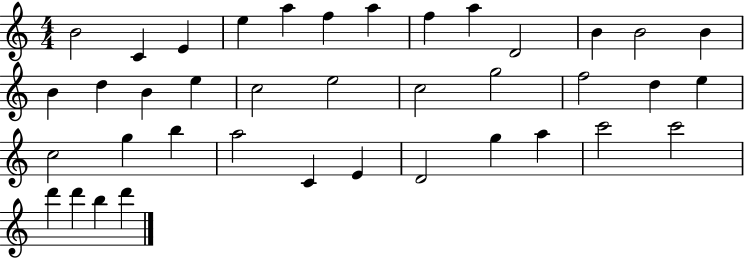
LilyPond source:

{
  \clef treble
  \numericTimeSignature
  \time 4/4
  \key c \major
  b'2 c'4 e'4 | e''4 a''4 f''4 a''4 | f''4 a''4 d'2 | b'4 b'2 b'4 | \break b'4 d''4 b'4 e''4 | c''2 e''2 | c''2 g''2 | f''2 d''4 e''4 | \break c''2 g''4 b''4 | a''2 c'4 e'4 | d'2 g''4 a''4 | c'''2 c'''2 | \break d'''4 d'''4 b''4 d'''4 | \bar "|."
}